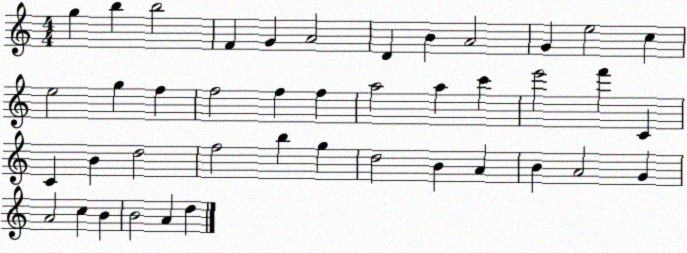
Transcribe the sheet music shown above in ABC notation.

X:1
T:
M:4/4
L:1/8
K:C
g2 b2 b4 | F2 G2 A4 | D2 B2 A4 | G2 e4 c2 |
e4 g2 f2 | f4 f2 f2 | a4 a2 c'2 | e'4 f'2 C2 |
C2 B2 d4 | f4 b2 g2 | d4 B2 A2 | B2 A4 G2 |
A4 c2 B2 | B4 A2 d2 |]